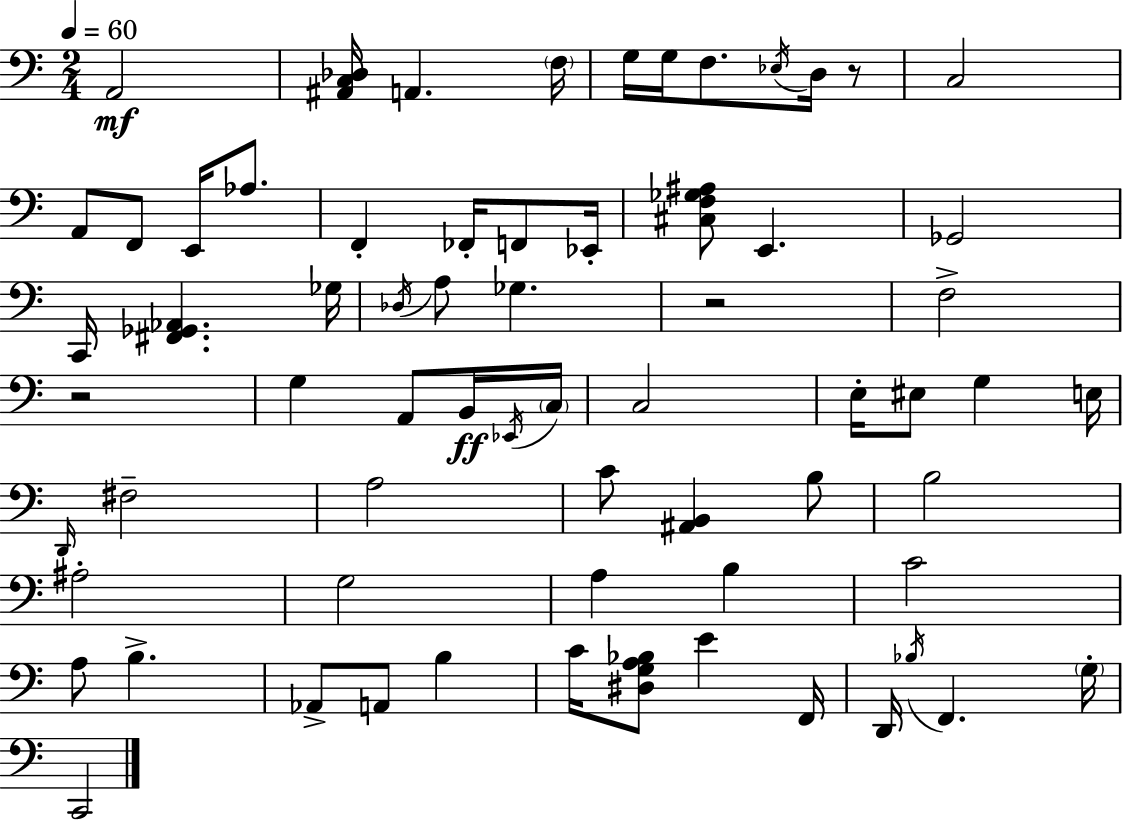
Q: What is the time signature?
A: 2/4